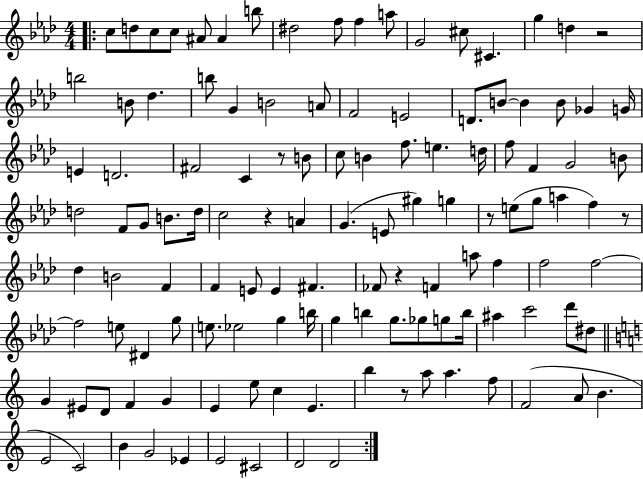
{
  \clef treble
  \numericTimeSignature
  \time 4/4
  \key aes \major
  \repeat volta 2 { \bar ".|:" c''8 d''8 c''8 c''8 ais'8 ais'4 b''8 | dis''2 f''8 f''4 a''8 | g'2 cis''8 cis'4. | g''4 d''4 r2 | \break b''2 b'8 des''4. | b''8 g'4 b'2 a'8 | f'2 e'2 | d'8. b'8~ b'4 b'8 ges'4 g'16 | \break e'4 d'2. | fis'2 c'4 r8 b'8 | c''8 b'4 f''8. e''4. d''16 | f''8 f'4 g'2 b'8 | \break d''2 f'8 g'8 b'8. d''16 | c''2 r4 a'4 | g'4.( e'8 gis''4) g''4 | r8 e''8( g''8 a''4 f''4) r8 | \break des''4 b'2 f'4 | f'4 e'8 e'4 fis'4. | fes'8 r4 f'4 a''8 f''4 | f''2 f''2~ | \break f''2 e''8 dis'4 g''8 | e''8. ees''2 g''4 b''16 | g''4 b''4 g''8. ges''8 g''8 b''16 | ais''4 c'''2 des'''8 dis''8 | \break \bar "||" \break \key c \major g'4 eis'8 d'8 f'4 g'4 | e'4 e''8 c''4 e'4. | b''4 r8 a''8 a''4. f''8 | f'2( a'8 b'4. | \break e'2 c'2) | b'4 g'2 ees'4 | e'2 cis'2 | d'2 d'2 | \break }
}